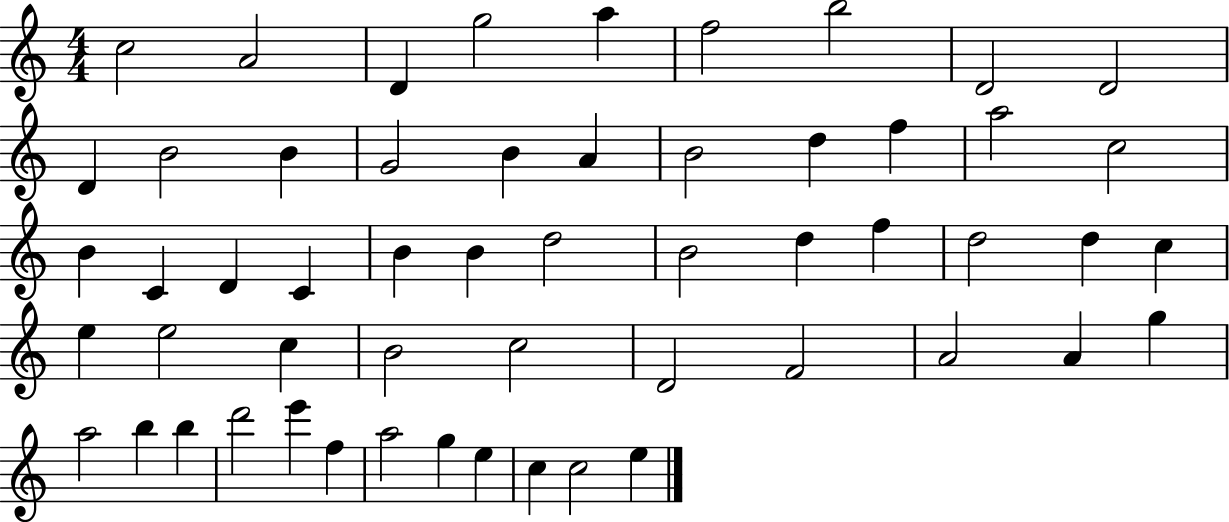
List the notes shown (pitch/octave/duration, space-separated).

C5/h A4/h D4/q G5/h A5/q F5/h B5/h D4/h D4/h D4/q B4/h B4/q G4/h B4/q A4/q B4/h D5/q F5/q A5/h C5/h B4/q C4/q D4/q C4/q B4/q B4/q D5/h B4/h D5/q F5/q D5/h D5/q C5/q E5/q E5/h C5/q B4/h C5/h D4/h F4/h A4/h A4/q G5/q A5/h B5/q B5/q D6/h E6/q F5/q A5/h G5/q E5/q C5/q C5/h E5/q